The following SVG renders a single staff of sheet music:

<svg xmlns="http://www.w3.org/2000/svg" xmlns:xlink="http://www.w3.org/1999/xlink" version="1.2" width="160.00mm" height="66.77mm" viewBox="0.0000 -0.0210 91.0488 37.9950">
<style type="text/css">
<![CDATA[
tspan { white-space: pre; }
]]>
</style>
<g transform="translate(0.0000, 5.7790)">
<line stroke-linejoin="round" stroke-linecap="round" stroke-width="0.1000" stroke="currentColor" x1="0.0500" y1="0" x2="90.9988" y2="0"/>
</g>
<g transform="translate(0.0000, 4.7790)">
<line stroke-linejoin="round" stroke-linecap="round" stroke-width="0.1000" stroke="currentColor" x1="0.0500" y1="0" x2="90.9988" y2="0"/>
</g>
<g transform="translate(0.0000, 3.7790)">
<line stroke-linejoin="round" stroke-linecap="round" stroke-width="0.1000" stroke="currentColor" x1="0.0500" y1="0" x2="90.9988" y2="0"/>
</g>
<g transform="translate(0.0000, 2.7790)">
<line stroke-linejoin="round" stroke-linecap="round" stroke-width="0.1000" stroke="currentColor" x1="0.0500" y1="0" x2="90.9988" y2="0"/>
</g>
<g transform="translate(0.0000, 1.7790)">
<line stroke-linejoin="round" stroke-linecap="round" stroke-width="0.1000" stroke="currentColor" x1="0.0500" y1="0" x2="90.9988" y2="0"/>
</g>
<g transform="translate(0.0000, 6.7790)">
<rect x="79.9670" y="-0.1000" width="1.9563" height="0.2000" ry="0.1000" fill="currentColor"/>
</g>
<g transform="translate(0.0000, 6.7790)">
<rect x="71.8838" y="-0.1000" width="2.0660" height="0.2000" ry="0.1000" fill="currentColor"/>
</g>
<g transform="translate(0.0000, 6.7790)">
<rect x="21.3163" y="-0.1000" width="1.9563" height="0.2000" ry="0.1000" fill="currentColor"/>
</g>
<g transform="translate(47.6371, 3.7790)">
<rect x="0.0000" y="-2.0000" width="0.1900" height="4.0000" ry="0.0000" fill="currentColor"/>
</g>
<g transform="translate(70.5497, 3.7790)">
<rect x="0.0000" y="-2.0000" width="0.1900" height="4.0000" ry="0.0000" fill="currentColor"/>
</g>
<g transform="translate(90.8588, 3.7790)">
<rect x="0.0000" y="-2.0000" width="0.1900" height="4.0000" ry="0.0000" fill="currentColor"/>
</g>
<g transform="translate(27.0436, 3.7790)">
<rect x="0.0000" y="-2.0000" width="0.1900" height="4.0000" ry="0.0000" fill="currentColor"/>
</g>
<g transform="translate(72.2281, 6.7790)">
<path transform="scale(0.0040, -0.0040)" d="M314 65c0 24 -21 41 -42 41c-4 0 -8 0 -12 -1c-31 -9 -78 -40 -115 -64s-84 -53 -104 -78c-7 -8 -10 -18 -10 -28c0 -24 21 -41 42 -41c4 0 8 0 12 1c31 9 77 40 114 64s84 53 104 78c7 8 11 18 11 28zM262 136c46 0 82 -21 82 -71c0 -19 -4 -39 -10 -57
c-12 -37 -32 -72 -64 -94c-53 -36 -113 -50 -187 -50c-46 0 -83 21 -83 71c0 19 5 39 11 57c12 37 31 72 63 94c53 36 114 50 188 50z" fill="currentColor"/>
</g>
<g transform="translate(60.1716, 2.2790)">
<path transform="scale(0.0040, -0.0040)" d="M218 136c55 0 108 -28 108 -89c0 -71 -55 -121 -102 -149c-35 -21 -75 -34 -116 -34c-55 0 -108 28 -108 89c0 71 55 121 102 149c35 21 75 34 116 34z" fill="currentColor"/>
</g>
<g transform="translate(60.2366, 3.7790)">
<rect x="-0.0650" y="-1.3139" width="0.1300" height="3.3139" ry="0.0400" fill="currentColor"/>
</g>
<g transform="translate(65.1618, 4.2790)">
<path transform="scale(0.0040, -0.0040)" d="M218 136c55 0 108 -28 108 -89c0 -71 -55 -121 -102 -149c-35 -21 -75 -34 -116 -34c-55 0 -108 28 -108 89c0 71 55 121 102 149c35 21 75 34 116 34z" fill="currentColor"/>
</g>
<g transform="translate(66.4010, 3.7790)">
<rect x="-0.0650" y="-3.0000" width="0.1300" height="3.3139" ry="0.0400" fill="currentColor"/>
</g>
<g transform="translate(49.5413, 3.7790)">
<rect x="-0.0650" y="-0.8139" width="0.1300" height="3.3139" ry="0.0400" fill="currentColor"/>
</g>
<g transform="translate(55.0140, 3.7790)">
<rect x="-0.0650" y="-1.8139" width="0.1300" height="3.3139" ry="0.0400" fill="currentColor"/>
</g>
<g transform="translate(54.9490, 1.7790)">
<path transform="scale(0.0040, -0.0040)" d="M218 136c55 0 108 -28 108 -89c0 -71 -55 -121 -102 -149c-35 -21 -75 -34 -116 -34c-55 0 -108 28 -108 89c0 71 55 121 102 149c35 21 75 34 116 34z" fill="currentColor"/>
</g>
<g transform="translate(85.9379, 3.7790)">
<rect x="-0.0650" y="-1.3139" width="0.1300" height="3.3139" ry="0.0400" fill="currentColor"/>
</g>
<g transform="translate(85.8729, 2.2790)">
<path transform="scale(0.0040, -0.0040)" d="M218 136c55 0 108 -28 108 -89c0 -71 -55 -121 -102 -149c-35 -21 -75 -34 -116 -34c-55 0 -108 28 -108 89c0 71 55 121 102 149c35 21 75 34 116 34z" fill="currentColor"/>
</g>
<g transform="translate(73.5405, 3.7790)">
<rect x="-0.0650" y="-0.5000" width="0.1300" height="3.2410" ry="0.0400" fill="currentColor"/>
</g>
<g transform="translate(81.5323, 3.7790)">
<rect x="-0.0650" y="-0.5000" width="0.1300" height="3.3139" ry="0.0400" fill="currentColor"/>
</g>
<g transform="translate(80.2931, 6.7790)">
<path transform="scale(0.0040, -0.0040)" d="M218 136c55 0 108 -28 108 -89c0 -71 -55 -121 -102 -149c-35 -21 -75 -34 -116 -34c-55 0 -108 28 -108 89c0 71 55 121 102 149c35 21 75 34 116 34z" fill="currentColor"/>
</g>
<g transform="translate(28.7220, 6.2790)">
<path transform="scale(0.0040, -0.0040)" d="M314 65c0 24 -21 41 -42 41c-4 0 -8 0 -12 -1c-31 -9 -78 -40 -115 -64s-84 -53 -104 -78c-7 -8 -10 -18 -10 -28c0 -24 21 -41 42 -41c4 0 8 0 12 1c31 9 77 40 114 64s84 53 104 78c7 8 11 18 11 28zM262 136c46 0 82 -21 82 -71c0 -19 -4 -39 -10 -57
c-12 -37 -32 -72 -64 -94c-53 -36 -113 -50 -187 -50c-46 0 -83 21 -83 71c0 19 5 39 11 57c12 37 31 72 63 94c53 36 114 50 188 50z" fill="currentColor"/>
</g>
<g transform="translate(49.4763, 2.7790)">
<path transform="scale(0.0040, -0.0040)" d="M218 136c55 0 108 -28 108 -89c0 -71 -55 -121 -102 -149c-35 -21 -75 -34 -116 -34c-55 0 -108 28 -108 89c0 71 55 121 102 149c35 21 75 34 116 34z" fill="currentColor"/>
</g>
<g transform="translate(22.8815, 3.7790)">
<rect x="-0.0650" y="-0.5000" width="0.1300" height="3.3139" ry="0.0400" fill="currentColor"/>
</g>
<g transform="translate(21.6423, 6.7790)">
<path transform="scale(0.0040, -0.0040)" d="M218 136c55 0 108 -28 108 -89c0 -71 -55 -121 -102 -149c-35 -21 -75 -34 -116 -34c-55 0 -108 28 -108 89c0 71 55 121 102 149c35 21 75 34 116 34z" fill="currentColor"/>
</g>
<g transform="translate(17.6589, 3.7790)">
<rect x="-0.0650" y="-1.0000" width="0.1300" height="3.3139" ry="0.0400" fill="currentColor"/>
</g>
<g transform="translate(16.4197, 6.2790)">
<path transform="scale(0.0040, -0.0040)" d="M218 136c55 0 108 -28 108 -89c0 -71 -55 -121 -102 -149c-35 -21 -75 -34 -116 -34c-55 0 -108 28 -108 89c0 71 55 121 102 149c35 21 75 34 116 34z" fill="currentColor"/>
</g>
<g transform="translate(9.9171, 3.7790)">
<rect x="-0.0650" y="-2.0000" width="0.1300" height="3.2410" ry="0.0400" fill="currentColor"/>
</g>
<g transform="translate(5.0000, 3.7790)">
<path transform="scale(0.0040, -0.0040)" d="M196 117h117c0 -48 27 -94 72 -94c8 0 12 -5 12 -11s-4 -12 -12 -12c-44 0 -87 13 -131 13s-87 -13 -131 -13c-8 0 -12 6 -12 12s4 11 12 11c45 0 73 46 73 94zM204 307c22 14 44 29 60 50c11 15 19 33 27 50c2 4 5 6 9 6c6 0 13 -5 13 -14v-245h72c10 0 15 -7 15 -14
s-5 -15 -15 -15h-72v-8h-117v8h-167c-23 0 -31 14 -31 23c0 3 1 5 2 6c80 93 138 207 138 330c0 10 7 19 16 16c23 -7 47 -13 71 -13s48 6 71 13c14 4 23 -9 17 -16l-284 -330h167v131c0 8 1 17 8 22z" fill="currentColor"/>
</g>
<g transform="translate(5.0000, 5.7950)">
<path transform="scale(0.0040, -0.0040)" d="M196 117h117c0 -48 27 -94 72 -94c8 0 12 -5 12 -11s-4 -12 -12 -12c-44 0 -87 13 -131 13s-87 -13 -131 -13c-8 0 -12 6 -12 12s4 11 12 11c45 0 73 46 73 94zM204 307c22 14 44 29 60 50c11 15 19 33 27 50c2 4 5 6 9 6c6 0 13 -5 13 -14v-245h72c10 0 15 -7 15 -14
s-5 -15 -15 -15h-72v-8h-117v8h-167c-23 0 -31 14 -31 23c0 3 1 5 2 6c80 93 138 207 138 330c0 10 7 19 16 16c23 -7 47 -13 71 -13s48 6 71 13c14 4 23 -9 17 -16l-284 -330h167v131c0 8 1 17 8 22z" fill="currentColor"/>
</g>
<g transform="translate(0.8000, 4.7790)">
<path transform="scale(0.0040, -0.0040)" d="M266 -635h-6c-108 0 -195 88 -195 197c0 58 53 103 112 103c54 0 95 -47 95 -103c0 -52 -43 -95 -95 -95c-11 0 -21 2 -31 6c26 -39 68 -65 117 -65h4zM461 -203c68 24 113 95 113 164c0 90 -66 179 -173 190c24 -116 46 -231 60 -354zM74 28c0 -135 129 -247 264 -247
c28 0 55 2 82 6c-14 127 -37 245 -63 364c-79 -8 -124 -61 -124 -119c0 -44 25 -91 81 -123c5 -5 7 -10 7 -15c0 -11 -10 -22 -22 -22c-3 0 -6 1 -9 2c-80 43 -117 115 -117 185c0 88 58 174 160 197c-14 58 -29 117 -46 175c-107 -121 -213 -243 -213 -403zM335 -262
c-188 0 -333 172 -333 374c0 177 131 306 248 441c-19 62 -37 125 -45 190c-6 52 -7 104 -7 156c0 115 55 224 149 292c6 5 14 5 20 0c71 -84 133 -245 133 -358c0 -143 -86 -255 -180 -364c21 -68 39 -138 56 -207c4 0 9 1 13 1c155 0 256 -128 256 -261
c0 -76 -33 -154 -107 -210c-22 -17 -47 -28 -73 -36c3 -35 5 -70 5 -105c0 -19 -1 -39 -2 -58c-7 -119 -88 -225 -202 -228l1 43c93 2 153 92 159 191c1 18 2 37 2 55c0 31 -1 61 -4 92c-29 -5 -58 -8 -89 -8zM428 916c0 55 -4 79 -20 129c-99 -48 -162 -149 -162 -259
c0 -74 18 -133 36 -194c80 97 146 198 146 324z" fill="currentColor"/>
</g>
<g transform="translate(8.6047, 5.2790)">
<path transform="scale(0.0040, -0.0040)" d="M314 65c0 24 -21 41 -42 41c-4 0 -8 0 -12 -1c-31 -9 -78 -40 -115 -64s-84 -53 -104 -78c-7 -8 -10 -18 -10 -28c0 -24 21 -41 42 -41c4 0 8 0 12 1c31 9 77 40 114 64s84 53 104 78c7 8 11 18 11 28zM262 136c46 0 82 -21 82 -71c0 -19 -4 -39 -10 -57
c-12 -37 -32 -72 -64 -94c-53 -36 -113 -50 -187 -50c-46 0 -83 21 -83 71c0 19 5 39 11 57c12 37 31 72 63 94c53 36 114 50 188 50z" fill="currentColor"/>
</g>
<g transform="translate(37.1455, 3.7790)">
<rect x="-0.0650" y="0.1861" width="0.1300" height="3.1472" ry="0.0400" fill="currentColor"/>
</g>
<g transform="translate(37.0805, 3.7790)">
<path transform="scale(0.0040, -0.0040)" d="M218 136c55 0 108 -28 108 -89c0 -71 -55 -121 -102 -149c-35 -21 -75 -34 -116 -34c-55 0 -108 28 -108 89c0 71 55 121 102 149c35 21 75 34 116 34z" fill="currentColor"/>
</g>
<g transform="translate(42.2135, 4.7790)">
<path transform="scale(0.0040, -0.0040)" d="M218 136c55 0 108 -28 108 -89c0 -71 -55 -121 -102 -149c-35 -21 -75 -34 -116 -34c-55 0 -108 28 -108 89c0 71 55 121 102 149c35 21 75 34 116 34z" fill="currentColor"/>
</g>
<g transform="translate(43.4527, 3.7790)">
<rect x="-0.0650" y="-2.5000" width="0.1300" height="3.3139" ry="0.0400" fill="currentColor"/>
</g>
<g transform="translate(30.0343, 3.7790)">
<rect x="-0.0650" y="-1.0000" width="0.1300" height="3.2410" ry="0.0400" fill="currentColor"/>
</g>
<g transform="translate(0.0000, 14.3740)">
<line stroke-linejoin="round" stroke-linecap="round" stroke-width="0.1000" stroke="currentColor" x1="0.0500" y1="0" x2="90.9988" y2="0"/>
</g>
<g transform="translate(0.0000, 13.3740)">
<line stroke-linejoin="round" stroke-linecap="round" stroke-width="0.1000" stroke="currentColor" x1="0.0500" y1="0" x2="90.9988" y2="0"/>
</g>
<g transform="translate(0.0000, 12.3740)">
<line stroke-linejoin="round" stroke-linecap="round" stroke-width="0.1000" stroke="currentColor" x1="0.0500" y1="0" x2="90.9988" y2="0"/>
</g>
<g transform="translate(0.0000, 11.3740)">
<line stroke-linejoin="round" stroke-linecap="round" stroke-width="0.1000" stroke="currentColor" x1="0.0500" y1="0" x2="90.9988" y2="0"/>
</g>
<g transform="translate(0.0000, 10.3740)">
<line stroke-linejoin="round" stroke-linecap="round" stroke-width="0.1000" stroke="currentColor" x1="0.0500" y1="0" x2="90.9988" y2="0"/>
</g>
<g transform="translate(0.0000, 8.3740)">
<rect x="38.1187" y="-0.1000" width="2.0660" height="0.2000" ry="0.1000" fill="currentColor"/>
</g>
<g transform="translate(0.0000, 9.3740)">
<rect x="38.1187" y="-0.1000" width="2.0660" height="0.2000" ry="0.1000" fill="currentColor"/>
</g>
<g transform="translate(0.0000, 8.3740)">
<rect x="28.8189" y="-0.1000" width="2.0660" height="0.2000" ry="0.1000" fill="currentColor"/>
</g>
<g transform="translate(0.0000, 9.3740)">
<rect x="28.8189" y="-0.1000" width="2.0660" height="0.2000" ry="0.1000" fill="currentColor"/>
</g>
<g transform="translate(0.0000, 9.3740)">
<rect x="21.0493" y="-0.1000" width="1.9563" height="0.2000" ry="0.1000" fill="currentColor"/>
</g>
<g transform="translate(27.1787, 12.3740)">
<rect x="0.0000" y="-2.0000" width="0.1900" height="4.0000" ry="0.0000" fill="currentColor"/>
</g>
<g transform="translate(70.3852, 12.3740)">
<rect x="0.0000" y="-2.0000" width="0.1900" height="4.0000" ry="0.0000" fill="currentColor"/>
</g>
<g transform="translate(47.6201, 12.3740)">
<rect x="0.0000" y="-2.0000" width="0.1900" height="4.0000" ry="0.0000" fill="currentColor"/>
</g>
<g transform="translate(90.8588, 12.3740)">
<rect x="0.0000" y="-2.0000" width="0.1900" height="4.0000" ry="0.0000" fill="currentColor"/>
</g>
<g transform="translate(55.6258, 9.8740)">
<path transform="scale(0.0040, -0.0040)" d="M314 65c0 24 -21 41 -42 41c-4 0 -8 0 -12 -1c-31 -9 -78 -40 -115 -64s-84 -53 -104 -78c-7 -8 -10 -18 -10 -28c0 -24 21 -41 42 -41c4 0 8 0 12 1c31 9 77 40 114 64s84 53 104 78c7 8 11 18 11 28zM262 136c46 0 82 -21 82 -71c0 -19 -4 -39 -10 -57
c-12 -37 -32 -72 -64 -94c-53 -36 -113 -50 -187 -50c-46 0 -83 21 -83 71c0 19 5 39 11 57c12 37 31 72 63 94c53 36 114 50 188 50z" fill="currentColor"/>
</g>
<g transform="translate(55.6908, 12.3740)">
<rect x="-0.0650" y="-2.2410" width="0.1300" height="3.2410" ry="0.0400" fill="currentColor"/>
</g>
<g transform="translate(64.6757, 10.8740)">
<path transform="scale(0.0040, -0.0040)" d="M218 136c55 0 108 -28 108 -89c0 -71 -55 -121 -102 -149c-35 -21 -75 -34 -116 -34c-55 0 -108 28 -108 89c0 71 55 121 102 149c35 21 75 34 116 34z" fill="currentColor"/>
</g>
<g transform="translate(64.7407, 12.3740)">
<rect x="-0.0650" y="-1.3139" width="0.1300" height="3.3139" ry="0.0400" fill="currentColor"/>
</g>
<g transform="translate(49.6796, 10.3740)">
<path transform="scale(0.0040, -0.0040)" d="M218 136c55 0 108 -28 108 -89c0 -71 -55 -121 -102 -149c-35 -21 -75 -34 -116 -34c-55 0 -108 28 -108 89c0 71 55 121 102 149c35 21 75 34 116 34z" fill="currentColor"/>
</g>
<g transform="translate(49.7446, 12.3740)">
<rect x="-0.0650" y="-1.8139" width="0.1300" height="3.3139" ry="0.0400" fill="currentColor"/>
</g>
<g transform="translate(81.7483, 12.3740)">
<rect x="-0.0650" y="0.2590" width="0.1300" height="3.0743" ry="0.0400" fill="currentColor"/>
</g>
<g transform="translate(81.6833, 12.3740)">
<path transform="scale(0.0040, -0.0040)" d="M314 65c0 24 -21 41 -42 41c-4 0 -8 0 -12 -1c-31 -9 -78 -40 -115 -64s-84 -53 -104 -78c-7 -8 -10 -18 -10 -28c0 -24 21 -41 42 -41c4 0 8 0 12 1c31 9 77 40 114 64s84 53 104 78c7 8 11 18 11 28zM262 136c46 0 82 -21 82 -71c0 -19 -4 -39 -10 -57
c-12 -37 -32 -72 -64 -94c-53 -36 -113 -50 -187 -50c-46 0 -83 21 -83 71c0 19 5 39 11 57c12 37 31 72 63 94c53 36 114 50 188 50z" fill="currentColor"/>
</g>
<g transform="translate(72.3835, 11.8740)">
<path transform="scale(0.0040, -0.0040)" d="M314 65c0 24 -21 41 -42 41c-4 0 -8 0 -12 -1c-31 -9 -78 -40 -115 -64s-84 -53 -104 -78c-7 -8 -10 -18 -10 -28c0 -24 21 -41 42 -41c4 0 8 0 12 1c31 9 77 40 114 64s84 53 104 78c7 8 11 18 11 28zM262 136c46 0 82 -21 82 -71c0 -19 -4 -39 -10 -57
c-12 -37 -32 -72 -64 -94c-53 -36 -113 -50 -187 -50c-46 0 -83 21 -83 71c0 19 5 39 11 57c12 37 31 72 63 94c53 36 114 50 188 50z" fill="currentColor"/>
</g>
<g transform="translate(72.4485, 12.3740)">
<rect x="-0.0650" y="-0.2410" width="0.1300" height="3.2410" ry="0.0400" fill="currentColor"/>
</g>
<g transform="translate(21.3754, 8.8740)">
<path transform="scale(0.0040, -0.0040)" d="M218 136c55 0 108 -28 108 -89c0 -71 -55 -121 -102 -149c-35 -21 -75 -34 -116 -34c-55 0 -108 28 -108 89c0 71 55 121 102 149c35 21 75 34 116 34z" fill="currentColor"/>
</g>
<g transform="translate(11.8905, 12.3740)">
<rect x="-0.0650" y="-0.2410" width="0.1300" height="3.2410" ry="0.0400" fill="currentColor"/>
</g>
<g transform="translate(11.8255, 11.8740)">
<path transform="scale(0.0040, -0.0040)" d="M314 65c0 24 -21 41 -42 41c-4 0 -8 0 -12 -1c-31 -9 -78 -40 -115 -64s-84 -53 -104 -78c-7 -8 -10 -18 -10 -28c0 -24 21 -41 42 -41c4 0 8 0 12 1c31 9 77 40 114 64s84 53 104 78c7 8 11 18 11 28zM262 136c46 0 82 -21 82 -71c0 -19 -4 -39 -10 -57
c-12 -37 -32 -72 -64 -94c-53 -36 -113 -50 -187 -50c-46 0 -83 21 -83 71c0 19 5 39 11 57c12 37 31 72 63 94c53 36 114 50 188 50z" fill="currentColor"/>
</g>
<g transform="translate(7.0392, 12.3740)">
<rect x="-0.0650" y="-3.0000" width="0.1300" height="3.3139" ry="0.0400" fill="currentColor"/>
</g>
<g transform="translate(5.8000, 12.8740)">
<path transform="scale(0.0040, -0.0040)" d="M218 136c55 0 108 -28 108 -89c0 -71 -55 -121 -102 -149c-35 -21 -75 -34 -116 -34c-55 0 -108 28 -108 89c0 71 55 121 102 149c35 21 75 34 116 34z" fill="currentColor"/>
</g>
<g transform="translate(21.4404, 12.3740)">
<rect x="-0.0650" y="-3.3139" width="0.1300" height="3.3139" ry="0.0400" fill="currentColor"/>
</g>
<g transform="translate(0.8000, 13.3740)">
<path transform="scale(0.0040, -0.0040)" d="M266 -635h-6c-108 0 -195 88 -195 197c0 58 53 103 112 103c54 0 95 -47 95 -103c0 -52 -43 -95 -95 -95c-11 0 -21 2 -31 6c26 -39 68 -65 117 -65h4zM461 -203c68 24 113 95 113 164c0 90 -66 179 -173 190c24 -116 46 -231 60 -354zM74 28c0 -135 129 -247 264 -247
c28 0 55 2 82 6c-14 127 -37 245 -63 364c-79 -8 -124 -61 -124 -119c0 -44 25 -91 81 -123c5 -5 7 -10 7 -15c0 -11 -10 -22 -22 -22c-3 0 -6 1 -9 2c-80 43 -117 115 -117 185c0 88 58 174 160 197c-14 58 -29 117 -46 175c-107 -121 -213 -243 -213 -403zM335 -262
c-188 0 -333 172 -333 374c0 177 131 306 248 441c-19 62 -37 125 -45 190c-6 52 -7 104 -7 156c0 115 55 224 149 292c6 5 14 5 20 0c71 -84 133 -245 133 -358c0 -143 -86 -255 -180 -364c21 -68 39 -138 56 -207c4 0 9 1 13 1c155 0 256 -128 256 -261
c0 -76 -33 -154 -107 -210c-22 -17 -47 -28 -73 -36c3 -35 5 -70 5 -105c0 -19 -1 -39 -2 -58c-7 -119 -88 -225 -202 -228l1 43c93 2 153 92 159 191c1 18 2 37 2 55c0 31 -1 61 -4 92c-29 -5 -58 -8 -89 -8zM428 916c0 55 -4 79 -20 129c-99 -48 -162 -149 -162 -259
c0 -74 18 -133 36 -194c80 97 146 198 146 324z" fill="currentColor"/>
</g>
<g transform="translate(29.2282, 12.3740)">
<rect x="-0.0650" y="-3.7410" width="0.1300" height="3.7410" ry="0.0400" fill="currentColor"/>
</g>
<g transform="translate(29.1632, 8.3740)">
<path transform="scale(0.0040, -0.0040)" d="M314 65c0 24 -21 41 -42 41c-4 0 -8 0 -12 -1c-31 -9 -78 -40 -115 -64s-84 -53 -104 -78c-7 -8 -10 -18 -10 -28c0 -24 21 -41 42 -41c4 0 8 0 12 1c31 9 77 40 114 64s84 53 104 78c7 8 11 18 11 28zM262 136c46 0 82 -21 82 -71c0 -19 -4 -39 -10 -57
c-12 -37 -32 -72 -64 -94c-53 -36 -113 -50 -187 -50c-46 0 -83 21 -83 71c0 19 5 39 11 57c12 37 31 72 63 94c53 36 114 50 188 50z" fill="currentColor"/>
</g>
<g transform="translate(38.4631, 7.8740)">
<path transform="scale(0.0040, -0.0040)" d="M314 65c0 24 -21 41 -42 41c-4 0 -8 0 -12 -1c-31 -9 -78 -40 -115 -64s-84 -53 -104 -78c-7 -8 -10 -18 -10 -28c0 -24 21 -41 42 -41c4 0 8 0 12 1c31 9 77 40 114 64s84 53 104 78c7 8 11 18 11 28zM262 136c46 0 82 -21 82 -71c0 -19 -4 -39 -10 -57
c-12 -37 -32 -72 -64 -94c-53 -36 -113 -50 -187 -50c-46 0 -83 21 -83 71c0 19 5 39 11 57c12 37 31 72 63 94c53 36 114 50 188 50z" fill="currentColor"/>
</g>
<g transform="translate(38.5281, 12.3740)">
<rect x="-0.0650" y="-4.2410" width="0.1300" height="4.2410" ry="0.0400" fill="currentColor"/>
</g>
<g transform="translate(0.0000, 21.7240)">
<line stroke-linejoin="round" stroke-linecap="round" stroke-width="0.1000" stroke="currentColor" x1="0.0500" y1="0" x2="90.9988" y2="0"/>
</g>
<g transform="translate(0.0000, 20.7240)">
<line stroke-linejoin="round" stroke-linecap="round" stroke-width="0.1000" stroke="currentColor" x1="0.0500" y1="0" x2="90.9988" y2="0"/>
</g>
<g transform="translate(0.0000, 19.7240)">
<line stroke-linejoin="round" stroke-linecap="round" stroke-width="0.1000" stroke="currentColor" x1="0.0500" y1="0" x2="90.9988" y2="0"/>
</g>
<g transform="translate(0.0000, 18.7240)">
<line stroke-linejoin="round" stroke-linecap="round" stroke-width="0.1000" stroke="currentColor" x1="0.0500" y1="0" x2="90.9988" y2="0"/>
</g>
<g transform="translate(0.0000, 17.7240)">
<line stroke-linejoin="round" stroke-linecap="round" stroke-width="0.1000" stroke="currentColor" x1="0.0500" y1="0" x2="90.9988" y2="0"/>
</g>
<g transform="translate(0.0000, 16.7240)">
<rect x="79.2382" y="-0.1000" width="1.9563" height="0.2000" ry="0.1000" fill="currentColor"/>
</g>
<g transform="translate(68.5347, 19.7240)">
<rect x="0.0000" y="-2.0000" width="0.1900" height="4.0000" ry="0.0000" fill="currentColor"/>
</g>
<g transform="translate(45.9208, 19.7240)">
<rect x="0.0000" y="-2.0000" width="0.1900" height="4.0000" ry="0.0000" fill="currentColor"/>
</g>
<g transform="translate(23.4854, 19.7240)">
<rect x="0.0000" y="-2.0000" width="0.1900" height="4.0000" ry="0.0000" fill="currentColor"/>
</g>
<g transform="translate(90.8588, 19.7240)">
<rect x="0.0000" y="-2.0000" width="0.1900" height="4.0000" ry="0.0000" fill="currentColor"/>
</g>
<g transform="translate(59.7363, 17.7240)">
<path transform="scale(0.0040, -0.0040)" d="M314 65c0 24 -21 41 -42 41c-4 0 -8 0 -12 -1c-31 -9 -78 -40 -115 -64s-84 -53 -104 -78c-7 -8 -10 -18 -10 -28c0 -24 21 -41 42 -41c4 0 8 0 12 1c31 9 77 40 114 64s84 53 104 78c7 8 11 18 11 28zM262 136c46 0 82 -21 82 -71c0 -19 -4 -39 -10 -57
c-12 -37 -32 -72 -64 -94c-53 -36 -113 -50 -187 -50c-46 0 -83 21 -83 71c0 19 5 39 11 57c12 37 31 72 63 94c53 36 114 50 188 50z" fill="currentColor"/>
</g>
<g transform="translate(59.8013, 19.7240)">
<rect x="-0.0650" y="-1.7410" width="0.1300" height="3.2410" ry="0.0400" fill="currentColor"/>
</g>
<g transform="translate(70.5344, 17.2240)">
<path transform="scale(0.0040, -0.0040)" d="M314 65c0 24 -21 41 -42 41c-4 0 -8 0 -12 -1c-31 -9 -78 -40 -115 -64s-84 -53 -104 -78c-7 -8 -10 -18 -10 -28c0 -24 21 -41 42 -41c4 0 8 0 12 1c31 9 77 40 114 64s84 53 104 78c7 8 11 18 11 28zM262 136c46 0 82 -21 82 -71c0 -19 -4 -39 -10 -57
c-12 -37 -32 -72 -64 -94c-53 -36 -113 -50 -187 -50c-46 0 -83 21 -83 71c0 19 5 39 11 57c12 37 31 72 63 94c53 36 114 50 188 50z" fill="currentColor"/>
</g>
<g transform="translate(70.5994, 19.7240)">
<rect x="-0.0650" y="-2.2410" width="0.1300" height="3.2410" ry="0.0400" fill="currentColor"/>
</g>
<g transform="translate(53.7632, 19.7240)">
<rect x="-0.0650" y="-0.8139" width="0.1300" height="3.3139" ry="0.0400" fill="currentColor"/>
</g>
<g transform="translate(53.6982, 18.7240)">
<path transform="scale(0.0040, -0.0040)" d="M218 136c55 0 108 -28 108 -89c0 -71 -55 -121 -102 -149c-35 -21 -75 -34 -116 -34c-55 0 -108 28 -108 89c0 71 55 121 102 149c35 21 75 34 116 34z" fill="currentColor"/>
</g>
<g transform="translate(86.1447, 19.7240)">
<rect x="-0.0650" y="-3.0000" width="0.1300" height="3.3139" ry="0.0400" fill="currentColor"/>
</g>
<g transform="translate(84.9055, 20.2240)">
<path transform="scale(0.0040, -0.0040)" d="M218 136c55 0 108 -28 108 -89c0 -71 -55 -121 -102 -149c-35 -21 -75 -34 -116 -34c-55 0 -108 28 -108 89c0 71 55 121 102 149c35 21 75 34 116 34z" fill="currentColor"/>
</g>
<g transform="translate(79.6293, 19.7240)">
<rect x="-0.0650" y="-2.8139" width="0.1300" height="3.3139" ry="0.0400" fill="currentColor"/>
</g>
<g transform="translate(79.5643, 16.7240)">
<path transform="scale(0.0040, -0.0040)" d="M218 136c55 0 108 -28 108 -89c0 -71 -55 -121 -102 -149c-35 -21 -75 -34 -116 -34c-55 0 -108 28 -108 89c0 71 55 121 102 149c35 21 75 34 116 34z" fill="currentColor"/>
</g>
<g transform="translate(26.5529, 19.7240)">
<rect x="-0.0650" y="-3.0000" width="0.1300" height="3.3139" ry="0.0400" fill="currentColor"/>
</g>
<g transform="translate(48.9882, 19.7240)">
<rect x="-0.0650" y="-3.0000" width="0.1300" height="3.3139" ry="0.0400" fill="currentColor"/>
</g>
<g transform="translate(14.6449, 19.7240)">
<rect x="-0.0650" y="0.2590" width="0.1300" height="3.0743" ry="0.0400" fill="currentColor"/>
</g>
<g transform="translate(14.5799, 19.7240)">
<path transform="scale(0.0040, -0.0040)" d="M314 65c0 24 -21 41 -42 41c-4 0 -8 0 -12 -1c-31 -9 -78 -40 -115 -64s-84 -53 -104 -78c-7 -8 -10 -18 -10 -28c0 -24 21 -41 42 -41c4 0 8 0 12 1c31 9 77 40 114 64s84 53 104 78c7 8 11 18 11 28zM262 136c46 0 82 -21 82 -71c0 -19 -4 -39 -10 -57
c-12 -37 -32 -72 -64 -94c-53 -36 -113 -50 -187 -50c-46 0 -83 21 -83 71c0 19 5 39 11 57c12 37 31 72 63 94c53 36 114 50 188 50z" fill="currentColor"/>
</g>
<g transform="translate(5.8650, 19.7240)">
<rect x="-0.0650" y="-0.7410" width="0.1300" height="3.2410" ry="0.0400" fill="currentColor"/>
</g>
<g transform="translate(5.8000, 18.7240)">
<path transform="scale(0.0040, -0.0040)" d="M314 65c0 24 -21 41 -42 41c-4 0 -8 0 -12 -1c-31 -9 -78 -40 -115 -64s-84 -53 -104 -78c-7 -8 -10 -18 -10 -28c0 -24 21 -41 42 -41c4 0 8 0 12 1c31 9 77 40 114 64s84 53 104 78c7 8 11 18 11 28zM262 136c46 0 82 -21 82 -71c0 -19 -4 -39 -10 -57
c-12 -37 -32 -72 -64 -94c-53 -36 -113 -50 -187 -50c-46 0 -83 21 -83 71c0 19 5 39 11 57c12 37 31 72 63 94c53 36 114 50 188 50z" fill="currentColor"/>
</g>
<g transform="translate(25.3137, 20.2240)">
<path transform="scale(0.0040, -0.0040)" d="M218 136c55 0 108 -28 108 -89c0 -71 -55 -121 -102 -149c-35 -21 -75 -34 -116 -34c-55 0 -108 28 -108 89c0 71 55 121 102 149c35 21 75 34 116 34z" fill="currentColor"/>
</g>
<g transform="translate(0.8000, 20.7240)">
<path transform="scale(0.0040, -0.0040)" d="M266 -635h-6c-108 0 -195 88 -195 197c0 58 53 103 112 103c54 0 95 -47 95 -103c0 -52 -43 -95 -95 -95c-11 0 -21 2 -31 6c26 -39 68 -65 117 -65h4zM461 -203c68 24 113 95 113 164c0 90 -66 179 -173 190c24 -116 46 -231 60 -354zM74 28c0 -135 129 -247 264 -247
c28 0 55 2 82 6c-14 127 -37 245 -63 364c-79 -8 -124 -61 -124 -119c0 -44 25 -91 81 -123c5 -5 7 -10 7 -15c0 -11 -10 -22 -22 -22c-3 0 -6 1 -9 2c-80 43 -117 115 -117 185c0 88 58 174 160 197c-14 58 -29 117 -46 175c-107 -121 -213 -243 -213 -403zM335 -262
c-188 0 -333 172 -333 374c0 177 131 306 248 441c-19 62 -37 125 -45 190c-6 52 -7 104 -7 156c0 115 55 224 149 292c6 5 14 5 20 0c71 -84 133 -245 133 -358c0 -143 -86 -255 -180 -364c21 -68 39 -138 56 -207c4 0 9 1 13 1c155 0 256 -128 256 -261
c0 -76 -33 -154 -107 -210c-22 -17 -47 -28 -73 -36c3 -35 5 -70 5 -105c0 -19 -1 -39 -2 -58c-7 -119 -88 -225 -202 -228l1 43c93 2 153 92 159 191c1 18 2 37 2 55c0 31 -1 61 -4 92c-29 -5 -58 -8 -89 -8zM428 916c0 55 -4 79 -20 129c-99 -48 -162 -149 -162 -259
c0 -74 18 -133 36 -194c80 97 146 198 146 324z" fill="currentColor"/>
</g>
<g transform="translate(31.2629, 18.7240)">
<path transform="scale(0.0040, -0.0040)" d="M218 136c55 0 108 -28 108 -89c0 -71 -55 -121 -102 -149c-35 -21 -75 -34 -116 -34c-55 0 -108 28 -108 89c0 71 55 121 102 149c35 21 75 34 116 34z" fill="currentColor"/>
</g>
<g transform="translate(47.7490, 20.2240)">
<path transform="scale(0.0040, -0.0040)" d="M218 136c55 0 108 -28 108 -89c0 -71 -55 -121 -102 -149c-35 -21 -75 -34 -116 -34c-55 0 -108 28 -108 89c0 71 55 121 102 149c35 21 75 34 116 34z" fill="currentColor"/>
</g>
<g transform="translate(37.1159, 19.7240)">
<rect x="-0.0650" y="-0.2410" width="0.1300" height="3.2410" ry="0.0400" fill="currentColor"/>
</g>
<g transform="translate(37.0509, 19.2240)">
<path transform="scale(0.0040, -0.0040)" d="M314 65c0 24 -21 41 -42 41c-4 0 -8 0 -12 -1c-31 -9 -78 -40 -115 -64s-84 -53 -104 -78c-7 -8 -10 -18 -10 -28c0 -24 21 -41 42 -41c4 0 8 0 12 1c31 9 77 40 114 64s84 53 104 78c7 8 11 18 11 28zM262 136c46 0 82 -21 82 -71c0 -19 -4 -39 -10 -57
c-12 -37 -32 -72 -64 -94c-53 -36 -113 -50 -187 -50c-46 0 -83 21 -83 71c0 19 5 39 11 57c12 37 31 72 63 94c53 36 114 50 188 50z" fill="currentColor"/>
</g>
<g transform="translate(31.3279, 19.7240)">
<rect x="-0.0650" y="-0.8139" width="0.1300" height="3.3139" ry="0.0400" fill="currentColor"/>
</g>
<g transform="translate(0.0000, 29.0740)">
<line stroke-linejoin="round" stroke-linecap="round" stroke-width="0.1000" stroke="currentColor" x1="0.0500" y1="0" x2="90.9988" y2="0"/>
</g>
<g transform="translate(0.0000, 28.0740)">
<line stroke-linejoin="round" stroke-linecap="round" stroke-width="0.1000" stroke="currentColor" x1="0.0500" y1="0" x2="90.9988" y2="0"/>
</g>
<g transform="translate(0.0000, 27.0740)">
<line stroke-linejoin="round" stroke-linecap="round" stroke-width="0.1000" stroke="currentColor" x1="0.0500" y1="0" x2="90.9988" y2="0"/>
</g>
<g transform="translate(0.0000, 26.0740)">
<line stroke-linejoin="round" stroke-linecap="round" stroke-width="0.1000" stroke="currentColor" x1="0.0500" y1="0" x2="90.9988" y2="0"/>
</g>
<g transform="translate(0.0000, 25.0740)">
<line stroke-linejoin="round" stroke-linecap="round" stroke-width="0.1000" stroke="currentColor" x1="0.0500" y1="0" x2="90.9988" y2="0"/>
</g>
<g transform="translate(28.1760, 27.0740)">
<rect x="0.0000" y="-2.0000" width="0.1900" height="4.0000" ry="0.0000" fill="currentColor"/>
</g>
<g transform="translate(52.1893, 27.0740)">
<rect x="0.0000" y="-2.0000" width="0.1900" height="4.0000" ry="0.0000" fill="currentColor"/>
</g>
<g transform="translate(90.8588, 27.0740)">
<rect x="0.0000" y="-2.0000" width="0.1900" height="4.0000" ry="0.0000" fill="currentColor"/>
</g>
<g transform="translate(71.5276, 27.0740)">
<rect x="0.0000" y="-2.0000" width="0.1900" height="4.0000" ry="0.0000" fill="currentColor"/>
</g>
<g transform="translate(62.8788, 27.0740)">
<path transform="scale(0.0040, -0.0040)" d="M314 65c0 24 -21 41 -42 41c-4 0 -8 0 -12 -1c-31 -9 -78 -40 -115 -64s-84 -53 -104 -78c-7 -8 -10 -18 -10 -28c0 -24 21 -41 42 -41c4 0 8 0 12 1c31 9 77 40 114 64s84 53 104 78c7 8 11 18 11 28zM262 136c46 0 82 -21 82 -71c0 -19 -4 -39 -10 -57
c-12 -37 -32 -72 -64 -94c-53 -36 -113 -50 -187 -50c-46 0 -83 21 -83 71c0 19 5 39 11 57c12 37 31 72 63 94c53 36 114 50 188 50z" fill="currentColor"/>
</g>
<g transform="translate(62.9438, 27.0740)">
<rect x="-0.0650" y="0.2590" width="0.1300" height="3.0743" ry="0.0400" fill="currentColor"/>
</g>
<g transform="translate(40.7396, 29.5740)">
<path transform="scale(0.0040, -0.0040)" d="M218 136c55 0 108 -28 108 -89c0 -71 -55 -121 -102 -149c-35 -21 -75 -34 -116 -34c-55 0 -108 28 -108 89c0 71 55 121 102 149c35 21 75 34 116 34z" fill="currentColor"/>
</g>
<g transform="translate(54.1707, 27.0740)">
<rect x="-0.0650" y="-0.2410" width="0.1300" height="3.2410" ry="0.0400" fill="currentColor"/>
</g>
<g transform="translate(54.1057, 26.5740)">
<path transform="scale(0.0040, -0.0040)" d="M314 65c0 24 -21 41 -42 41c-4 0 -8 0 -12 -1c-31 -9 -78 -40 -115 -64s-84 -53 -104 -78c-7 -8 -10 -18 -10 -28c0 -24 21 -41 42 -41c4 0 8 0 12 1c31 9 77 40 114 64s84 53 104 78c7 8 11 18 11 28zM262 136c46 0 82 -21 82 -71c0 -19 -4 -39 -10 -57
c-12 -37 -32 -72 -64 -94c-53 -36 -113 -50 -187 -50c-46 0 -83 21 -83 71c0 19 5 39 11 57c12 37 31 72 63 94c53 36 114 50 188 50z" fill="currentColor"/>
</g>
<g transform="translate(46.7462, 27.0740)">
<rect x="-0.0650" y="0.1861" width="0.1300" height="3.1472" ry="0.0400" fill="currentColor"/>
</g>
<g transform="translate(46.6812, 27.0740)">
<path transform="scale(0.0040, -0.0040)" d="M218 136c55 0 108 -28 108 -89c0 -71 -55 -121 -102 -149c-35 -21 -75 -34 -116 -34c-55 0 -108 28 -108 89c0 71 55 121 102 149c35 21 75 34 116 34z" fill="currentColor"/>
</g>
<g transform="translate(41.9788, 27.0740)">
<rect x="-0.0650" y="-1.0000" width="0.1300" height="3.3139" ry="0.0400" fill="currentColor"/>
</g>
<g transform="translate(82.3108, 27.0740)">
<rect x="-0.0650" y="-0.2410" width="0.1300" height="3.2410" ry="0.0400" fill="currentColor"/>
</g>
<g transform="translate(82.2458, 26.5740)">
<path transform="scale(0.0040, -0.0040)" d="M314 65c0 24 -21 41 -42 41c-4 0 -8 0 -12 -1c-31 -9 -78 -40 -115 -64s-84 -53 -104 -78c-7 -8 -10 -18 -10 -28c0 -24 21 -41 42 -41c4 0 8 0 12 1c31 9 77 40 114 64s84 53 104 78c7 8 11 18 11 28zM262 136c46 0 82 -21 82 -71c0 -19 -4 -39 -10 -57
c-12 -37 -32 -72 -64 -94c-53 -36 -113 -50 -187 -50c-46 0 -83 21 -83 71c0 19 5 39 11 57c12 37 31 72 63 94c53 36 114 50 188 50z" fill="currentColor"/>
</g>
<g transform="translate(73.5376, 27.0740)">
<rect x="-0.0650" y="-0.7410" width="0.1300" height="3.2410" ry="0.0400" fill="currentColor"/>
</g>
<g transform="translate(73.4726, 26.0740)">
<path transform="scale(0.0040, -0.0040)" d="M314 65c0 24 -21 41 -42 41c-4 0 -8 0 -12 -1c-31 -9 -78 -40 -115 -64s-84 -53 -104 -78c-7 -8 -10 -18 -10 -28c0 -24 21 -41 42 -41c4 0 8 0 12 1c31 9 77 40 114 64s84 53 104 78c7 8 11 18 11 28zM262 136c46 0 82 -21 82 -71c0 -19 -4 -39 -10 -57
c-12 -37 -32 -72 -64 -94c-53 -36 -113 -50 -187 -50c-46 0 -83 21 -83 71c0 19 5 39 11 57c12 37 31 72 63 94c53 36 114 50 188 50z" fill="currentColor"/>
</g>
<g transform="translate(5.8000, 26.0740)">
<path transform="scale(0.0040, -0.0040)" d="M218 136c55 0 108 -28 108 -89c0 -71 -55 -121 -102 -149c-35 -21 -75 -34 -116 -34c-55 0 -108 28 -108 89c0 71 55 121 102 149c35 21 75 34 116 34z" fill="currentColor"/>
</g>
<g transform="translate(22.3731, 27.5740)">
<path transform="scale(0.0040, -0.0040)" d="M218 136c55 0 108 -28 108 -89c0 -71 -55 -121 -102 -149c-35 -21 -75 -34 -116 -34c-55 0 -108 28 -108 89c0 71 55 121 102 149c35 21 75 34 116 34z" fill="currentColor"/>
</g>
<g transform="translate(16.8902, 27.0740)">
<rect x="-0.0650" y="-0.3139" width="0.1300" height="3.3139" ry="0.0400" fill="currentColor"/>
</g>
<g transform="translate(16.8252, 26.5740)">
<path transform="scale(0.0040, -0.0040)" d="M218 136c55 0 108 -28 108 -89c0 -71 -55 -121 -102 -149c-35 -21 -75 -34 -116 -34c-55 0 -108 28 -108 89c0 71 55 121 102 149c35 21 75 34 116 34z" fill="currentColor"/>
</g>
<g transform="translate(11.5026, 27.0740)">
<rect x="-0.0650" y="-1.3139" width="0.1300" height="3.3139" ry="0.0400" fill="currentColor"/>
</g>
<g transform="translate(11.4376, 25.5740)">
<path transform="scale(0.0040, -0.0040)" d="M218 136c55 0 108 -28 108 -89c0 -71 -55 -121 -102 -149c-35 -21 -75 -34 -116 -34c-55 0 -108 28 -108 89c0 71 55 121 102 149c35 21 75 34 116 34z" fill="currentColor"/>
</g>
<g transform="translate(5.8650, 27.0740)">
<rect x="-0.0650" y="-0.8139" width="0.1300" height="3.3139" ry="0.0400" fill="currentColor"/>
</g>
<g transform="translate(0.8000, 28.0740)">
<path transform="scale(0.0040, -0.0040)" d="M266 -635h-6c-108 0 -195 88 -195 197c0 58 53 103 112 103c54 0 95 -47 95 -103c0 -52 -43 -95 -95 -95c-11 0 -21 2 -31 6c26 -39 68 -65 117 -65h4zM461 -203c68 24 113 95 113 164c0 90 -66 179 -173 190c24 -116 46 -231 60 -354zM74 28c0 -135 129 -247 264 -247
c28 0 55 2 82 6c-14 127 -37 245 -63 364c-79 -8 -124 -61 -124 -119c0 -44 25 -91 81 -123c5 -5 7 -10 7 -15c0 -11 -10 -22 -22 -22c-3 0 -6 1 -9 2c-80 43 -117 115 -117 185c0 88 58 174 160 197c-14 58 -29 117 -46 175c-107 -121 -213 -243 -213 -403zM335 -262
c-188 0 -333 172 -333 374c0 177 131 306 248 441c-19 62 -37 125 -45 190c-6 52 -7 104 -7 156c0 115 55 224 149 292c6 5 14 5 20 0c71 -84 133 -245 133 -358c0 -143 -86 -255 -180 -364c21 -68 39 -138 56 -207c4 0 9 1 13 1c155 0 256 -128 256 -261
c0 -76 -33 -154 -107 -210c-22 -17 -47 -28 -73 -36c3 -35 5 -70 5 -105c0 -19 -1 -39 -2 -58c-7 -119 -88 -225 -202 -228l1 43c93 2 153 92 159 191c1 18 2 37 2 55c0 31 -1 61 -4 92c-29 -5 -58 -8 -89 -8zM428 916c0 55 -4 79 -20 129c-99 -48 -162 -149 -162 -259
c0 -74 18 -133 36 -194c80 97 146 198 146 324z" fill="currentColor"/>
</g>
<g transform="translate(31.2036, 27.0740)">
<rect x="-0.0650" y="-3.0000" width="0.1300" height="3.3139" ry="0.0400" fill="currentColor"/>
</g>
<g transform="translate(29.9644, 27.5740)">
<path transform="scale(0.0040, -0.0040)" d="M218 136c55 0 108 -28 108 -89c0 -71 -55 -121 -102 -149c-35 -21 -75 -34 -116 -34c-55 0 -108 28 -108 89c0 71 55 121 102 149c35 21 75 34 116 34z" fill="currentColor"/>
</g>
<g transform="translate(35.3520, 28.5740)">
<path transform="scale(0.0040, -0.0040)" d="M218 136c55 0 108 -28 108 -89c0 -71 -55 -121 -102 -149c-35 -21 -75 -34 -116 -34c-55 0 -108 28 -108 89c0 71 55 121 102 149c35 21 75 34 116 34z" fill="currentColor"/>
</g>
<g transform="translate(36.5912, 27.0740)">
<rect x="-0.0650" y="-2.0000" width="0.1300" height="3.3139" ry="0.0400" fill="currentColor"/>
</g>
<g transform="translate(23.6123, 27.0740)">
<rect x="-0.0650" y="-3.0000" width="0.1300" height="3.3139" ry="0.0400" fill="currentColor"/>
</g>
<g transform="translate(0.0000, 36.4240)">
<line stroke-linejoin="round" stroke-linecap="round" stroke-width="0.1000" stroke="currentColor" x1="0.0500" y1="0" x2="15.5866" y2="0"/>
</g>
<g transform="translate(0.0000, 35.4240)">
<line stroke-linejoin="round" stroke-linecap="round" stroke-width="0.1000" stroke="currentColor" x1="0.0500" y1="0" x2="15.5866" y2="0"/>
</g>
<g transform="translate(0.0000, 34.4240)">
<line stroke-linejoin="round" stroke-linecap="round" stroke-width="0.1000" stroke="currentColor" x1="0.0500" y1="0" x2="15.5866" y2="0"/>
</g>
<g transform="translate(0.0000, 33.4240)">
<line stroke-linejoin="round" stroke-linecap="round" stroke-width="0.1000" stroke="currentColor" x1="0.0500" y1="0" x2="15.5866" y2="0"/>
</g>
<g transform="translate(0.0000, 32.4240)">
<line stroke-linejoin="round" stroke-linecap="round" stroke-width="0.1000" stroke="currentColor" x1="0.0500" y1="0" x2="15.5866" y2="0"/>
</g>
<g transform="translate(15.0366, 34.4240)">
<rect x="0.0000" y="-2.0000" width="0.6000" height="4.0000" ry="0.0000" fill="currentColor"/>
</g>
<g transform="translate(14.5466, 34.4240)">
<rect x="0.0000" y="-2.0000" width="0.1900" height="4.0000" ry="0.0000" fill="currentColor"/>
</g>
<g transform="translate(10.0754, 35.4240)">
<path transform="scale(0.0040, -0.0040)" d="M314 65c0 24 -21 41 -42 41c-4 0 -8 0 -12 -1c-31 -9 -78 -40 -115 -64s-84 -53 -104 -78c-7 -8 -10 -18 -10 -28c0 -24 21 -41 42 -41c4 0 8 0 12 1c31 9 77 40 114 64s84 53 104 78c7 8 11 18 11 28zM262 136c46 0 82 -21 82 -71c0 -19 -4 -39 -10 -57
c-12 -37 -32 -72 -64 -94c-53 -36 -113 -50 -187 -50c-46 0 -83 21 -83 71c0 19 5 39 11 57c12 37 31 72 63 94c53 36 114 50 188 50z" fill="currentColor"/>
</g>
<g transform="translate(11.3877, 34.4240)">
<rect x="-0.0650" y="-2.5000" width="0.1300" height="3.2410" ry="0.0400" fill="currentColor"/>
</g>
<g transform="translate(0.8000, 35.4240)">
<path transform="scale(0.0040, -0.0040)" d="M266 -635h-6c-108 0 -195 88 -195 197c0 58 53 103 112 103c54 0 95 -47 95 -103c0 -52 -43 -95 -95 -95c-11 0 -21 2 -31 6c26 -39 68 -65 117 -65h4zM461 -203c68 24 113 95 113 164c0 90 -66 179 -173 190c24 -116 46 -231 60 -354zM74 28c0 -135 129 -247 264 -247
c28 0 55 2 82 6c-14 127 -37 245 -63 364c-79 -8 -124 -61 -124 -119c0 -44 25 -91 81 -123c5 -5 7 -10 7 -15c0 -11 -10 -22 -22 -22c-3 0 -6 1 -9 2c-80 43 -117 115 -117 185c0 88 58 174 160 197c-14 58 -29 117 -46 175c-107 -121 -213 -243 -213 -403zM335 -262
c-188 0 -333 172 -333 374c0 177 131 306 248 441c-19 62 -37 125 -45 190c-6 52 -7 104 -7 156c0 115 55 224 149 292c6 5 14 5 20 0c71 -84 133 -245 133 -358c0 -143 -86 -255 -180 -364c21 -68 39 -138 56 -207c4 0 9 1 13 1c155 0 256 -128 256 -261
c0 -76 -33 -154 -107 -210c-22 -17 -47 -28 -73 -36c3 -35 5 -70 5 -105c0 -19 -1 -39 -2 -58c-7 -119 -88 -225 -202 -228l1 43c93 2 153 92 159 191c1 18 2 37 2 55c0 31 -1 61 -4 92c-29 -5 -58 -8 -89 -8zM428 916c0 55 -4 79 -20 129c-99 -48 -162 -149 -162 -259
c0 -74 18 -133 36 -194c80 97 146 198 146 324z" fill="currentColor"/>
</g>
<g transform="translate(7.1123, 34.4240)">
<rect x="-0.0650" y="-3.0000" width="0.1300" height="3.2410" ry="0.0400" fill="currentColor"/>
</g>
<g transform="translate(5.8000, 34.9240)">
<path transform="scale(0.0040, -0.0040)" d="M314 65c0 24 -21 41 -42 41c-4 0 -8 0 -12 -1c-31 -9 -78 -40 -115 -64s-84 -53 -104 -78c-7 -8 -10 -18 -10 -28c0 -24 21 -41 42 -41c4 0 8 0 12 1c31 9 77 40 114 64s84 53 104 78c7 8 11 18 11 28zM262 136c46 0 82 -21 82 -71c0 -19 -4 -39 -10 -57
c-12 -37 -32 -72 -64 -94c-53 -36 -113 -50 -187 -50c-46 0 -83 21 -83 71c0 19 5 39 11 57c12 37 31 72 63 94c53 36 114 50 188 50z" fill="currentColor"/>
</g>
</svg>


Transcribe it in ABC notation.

X:1
T:
M:4/4
L:1/8
K:C
F4 D2 C2 | D4 B2 G2 | d2 f2 e2 A2 | C4 C2 e2 |
A2 c4 b2 | c'4 d'4 | f2 g4 e2 | c4 B4 |
d4 B4 | A2 d2 c4 | A2 d2 f4 | g4 a2 A2 |
d2 e2 c2 A2 | A2 F2 D2 B2 | c4 B4 | d4 c4 |
A4 G4 |]